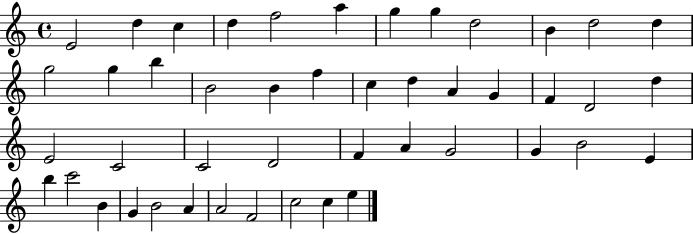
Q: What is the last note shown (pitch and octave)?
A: E5